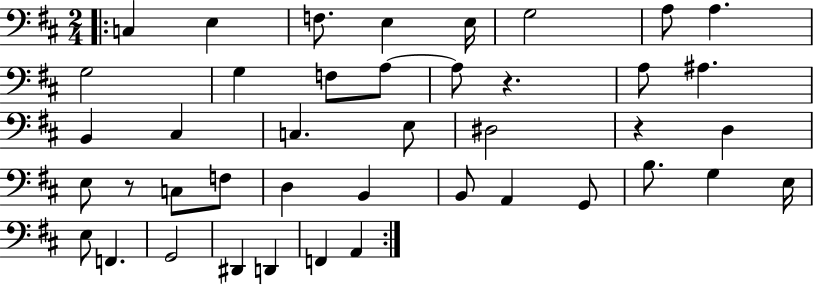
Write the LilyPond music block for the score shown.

{
  \clef bass
  \numericTimeSignature
  \time 2/4
  \key d \major
  \repeat volta 2 { \bar ".|:" c4 e4 | f8. e4 e16 | g2 | a8 a4. | \break g2 | g4 f8 a8~ | a8 r4. | a8 ais4. | \break b,4 cis4 | c4. e8 | dis2 | r4 d4 | \break e8 r8 c8 f8 | d4 b,4 | b,8 a,4 g,8 | b8. g4 e16 | \break e8 f,4. | g,2 | dis,4 d,4 | f,4 a,4 | \break }
}